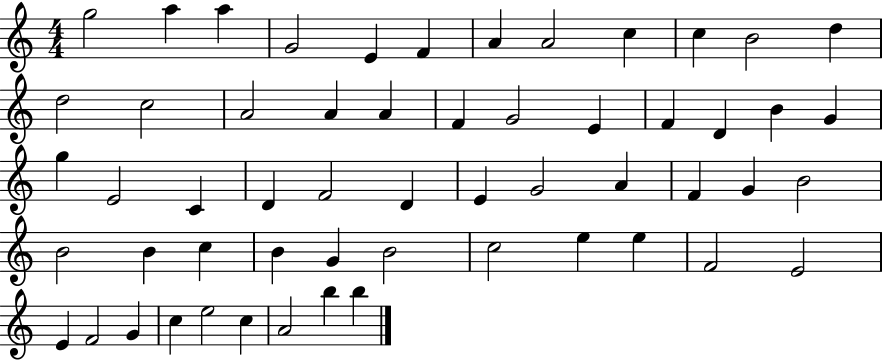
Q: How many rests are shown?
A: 0